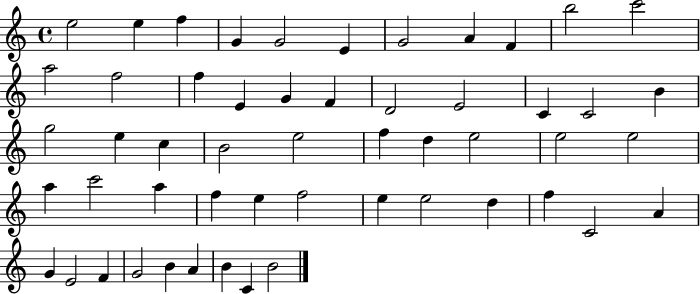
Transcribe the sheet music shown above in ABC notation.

X:1
T:
M:C
L:1/8
K:C
e4 e2 f2 | G2 G4 E2 | G4 A2 F2 | b4 c'4 |
a4 f4 | f2 E2 G2 F2 | D4 E4 | C2 C4 B2 |
g4 e2 c2 | B4 e4 | f2 d2 e4 | e4 e4 |
a2 c'4 a2 | f2 e2 f4 | e2 e4 d2 | f2 C4 A2 |
G2 E4 F2 | G4 B2 A2 | B2 C2 B4 |]